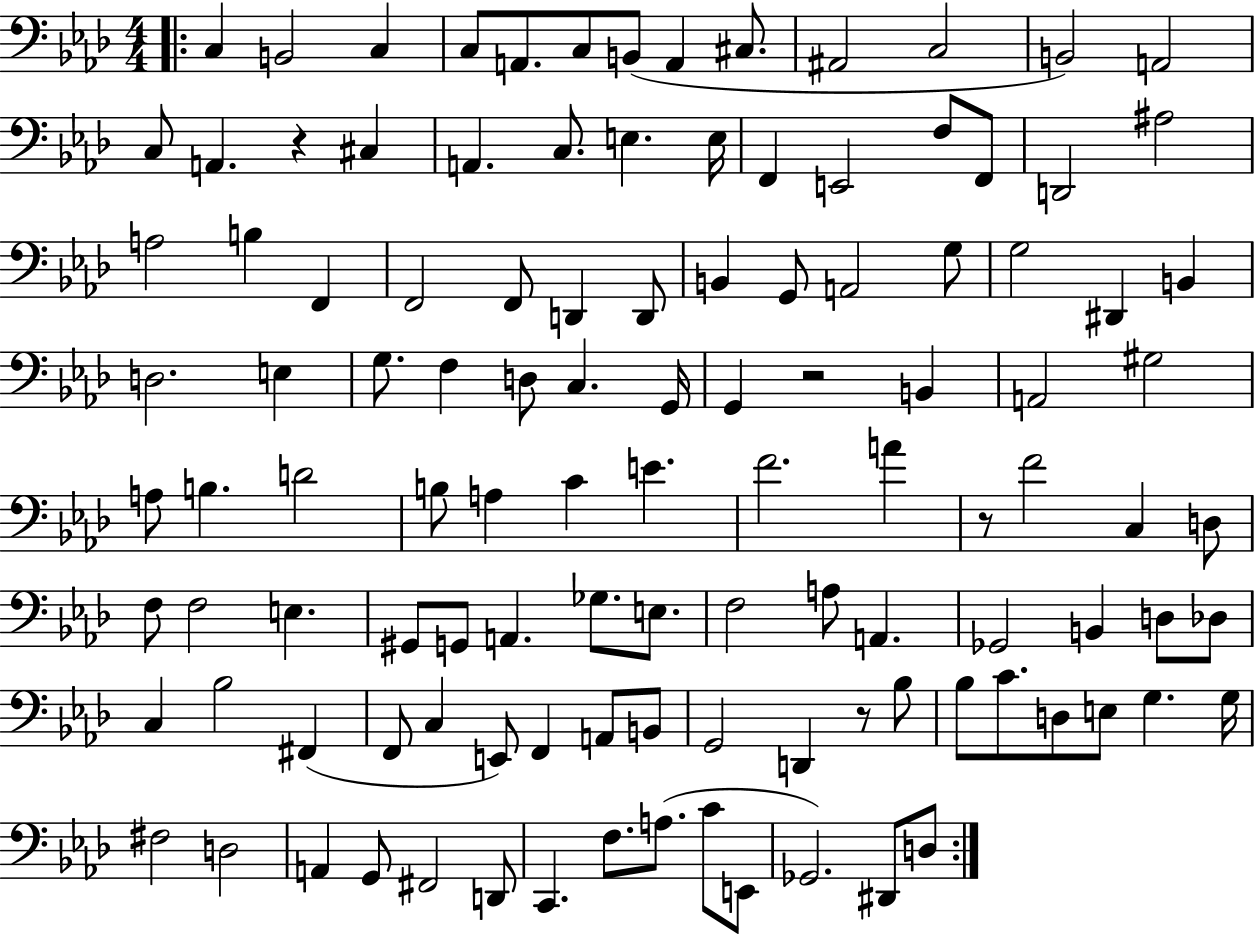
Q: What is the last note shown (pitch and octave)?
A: D3